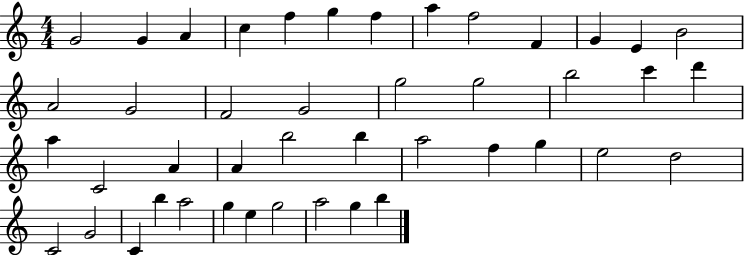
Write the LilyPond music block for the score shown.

{
  \clef treble
  \numericTimeSignature
  \time 4/4
  \key c \major
  g'2 g'4 a'4 | c''4 f''4 g''4 f''4 | a''4 f''2 f'4 | g'4 e'4 b'2 | \break a'2 g'2 | f'2 g'2 | g''2 g''2 | b''2 c'''4 d'''4 | \break a''4 c'2 a'4 | a'4 b''2 b''4 | a''2 f''4 g''4 | e''2 d''2 | \break c'2 g'2 | c'4 b''4 a''2 | g''4 e''4 g''2 | a''2 g''4 b''4 | \break \bar "|."
}